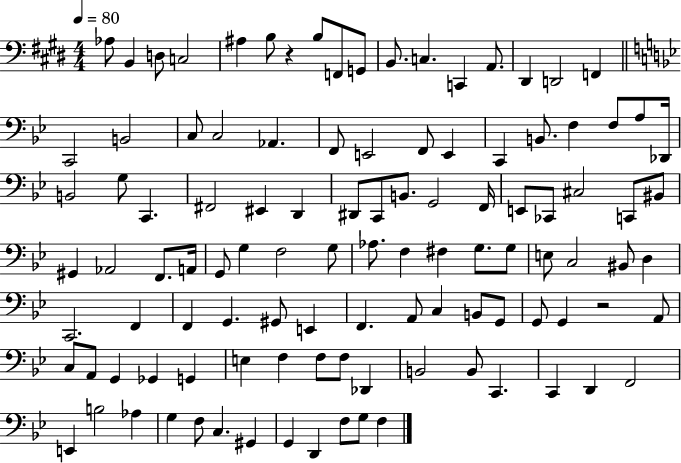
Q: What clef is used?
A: bass